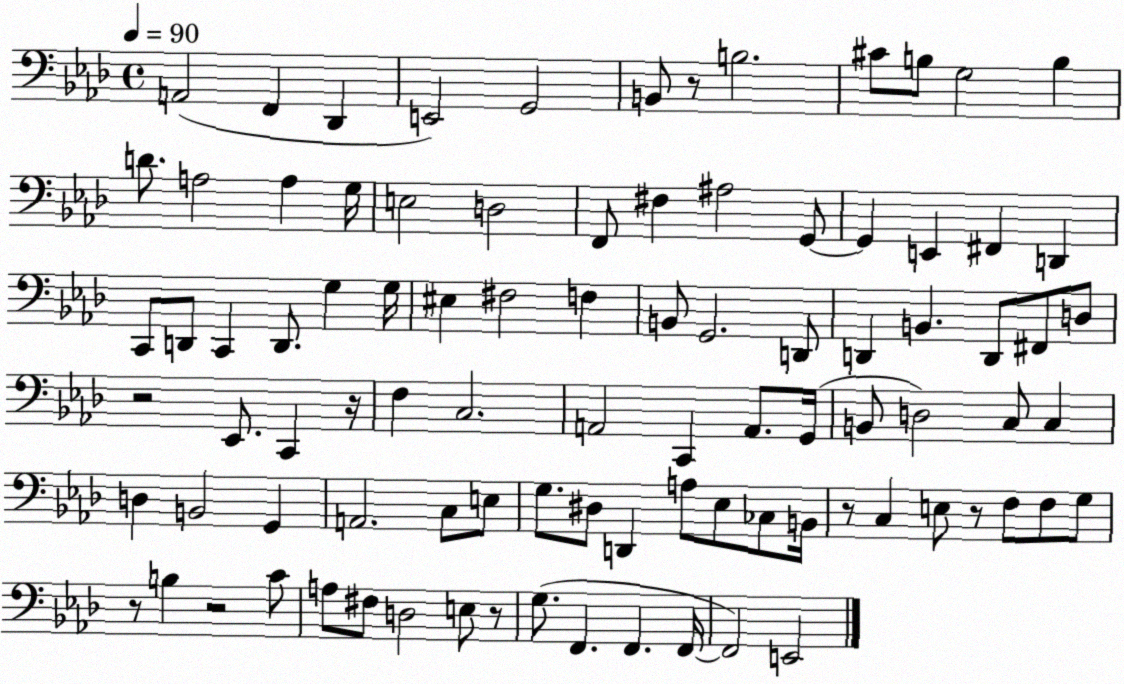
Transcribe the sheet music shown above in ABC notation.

X:1
T:
M:C
L:1/8
Q:1/4=90
K:Ab clef=bass
(=A,,4 F,,2 D,,2 | =E,,4) G,,4 | =B,, z =B,6 | ^C =B, G,4 =B,2 |
=D3/2 =A,4 =A,2 G,/2 | =E,4 =D,4 | F,, ^F,2 ^A,4 G,,- | G,,2 =E,,2 ^F,,2 =D,,2 |
C,, =D,, C,,2 =D,,3/2 G,2 G,/2 | ^E,2 ^F,4 =F,2 | =B,, G,,6 =D,, | =D,,2 =B,,3 =D,, ^F,, =D, |
z4 E,,3/2 C,,2 z/2 | F,2 C,6 | =A,,4 C,,2 =A,,3/2 (G,,/2 | =B,, =D,4) C, C,2 |
=D,2 =B,,4 G,,2 | =A,,6 C, =E, | G,3/2 ^D, =D,,2 =A, E, _C, =B,,/2 | z C,2 =E, z F, F, G, |
z =B,2 z4 C | =A, ^F, =D,4 =E, z | (G,3/2 F,,3 F,,3 F,,/2- | F,,4) =E,,4 |]